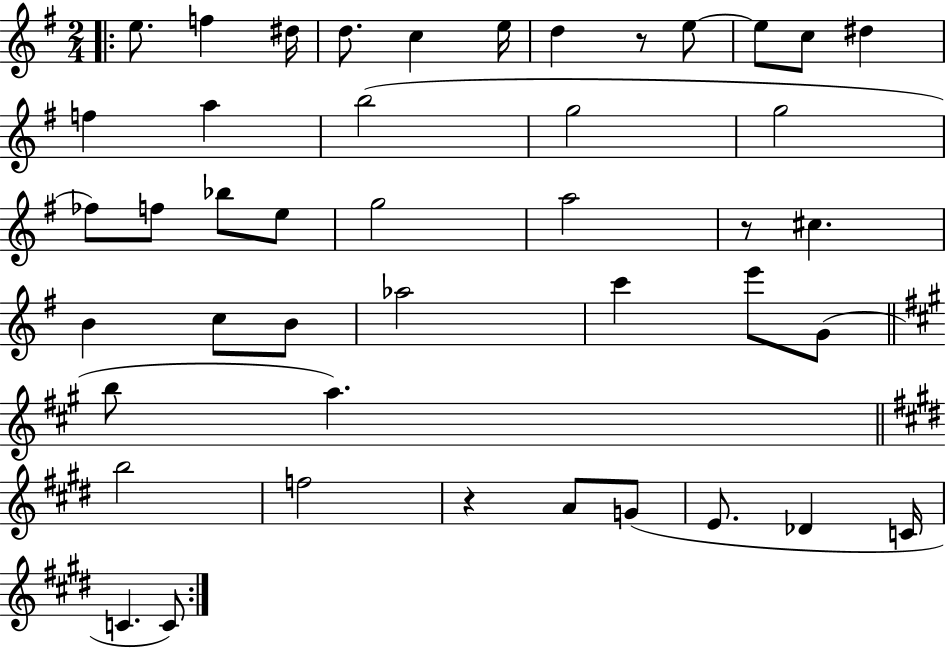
E5/e. F5/q D#5/s D5/e. C5/q E5/s D5/q R/e E5/e E5/e C5/e D#5/q F5/q A5/q B5/h G5/h G5/h Fb5/e F5/e Bb5/e E5/e G5/h A5/h R/e C#5/q. B4/q C5/e B4/e Ab5/h C6/q E6/e G4/e B5/e A5/q. B5/h F5/h R/q A4/e G4/e E4/e. Db4/q C4/s C4/q. C4/e